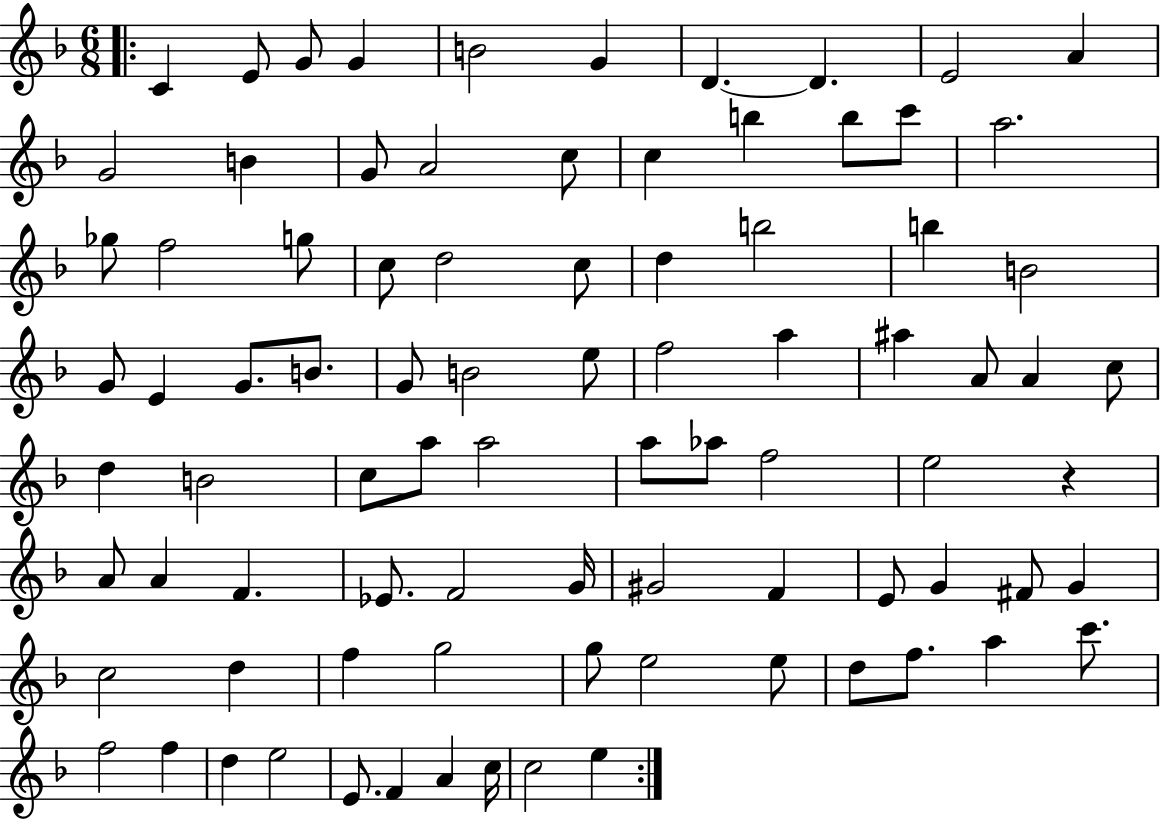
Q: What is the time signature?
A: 6/8